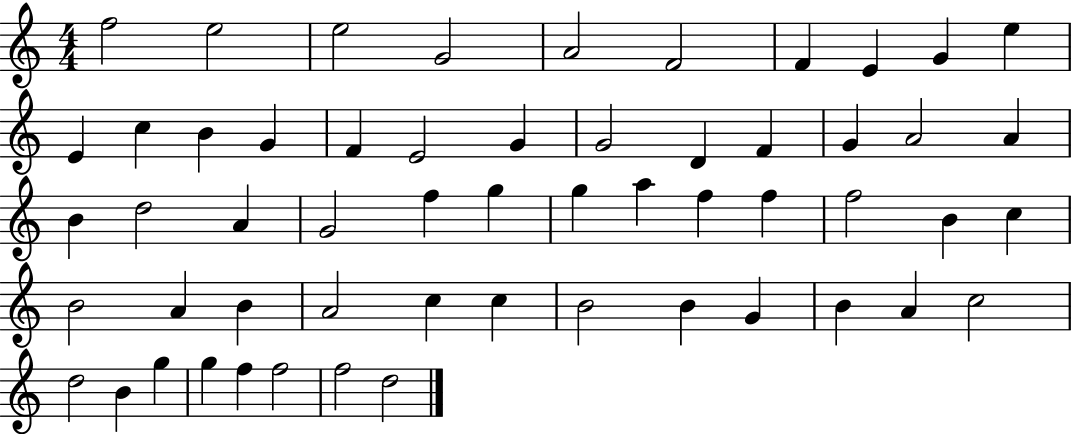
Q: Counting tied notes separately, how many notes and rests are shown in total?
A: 56